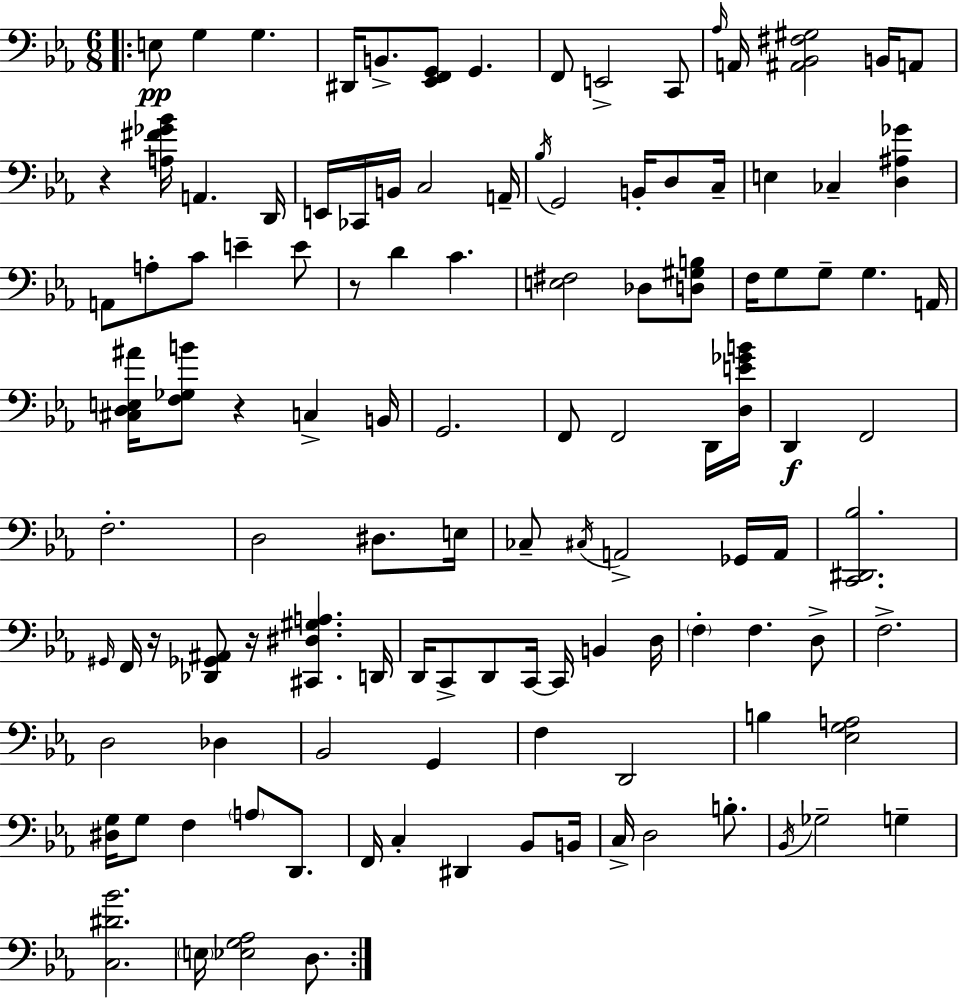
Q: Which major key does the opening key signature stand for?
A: Eb major